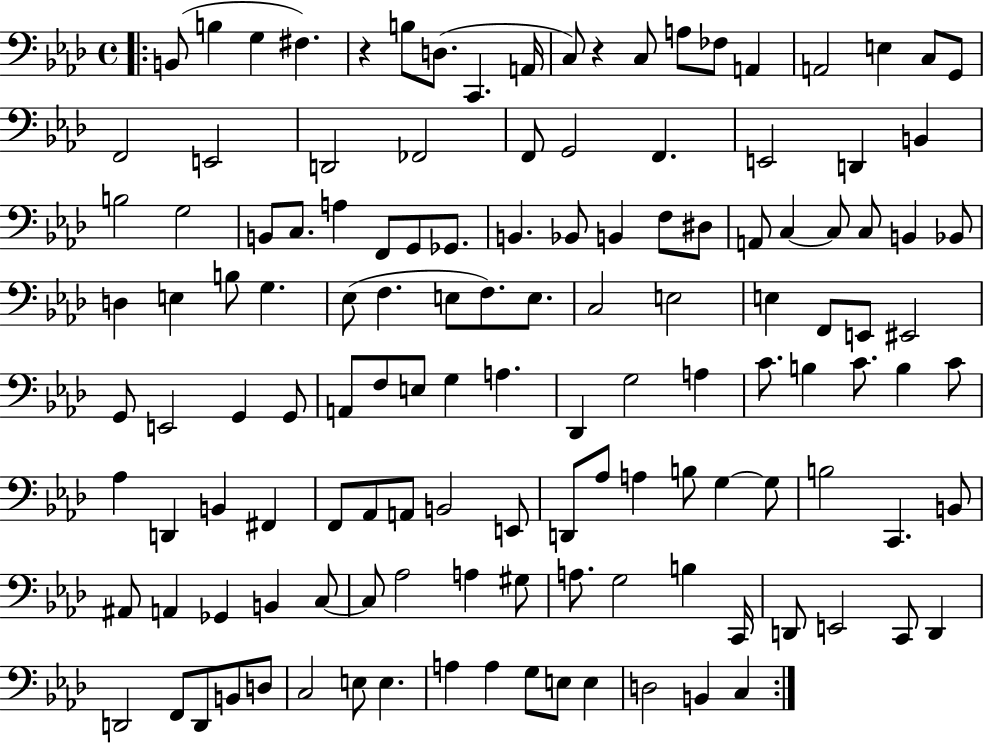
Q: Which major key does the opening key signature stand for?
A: Ab major